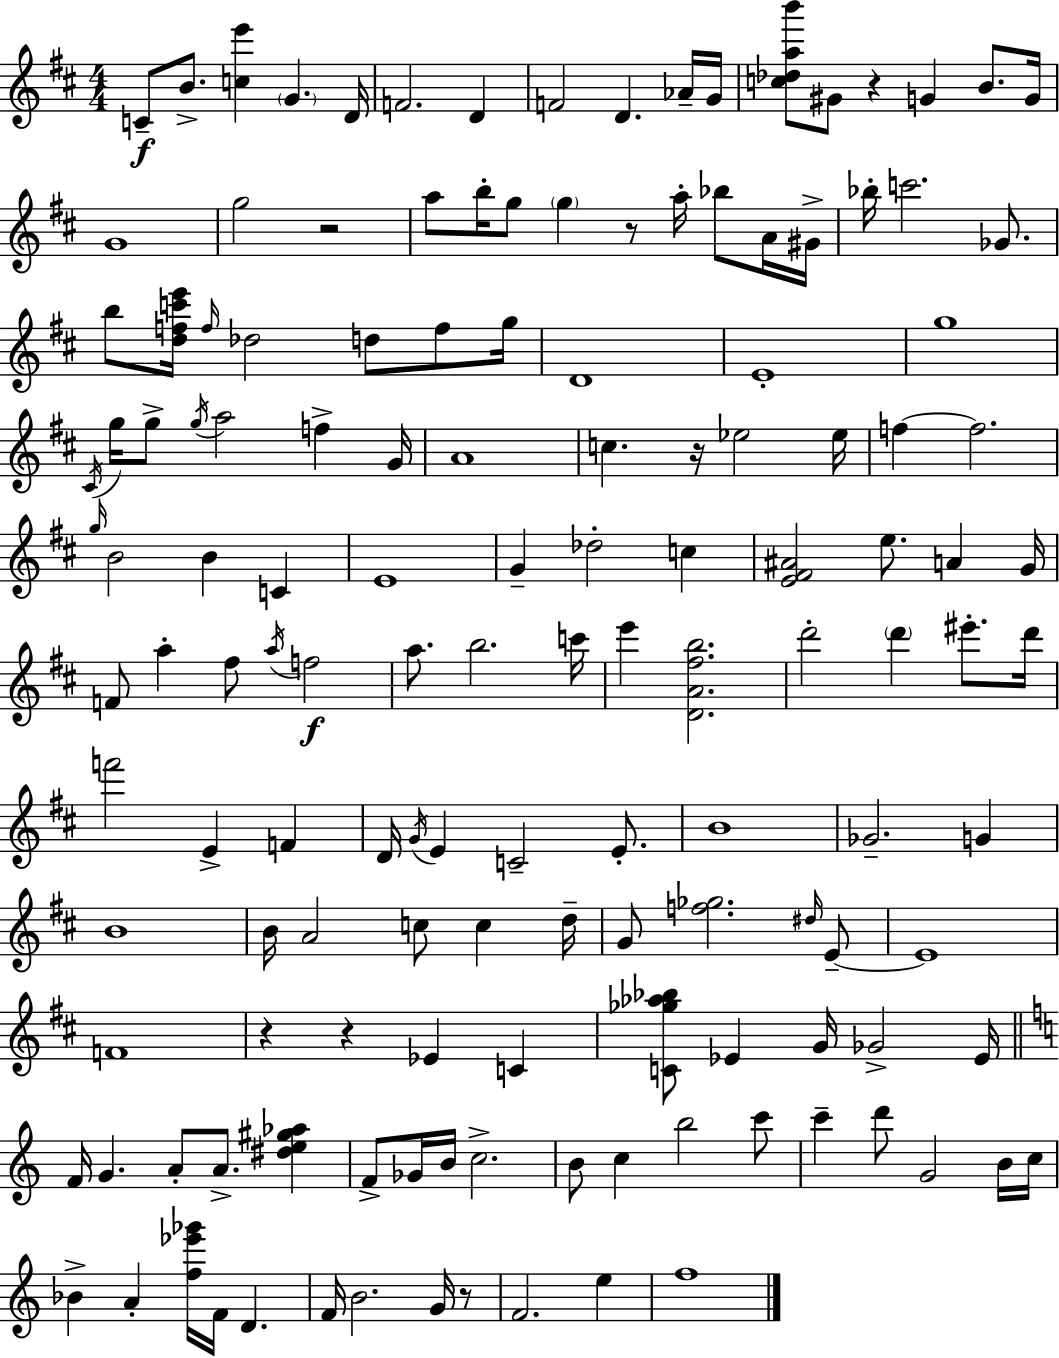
C4/e B4/e. [C5,E6]/q G4/q. D4/s F4/h. D4/q F4/h D4/q. Ab4/s G4/s [C5,Db5,A5,B6]/e G#4/e R/q G4/q B4/e. G4/s G4/w G5/h R/h A5/e B5/s G5/e G5/q R/e A5/s Bb5/e A4/s G#4/s Bb5/s C6/h. Gb4/e. B5/e [D5,F5,C6,E6]/s {F5/s} Db5/h D5/e F5/e G5/s D4/w E4/w G5/w {C#4/s} G5/s G5/e {G5/s} A5/h F5/q G4/s A4/w C5/q. R/s Eb5/h Eb5/s F5/q F5/h. {G5/s} B4/h B4/q C4/q E4/w G4/q Db5/h C5/q [E4,F#4,A#4]/h E5/e. A4/q G4/s F4/e A5/q F#5/e {A5/s} F5/h A5/e. B5/h. C6/s E6/q [D4,A4,F#5,B5]/h. D6/h D6/q E#6/e. D6/s F6/h E4/q F4/q D4/s {G4/s} E4/q C4/h E4/e. B4/w Gb4/h. G4/q B4/w B4/s A4/h C5/e C5/q D5/s G4/e [F5,Gb5]/h. {D#5/s} E4/e E4/w F4/w R/q R/q Eb4/q C4/q [C4,Gb5,Ab5,Bb5]/e Eb4/q G4/s Gb4/h Eb4/s F4/s G4/q. A4/e A4/e. [D#5,E5,G#5,Ab5]/q F4/e Gb4/s B4/s C5/h. B4/e C5/q B5/h C6/e C6/q D6/e G4/h B4/s C5/s Bb4/q A4/q [F5,Eb6,Gb6]/s F4/s D4/q. F4/s B4/h. G4/s R/e F4/h. E5/q F5/w